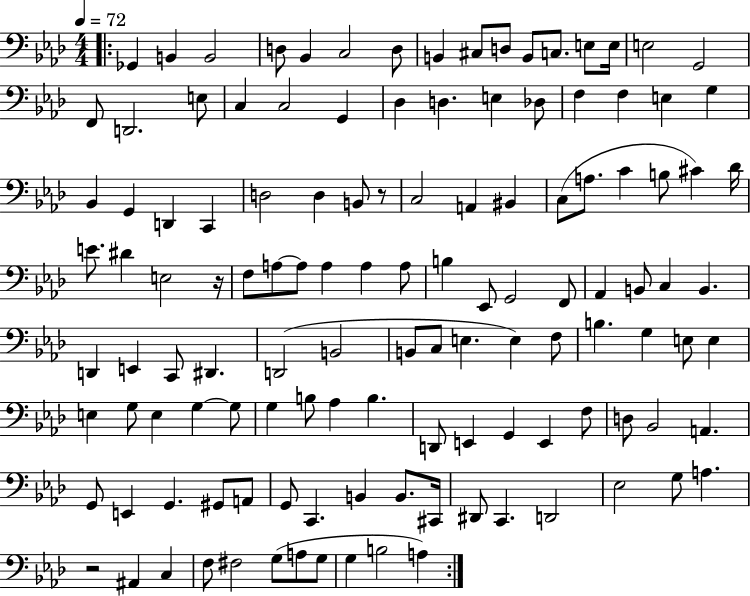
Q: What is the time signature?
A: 4/4